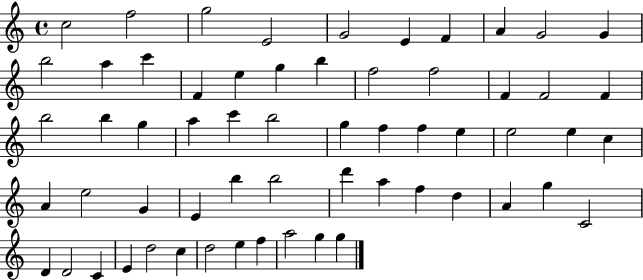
X:1
T:
M:C
L:1/8
K:C
c4 f4 | g4 E4 | G4 E2 F2 | A2 G4 G2 |
b4 a2 c'2 | F2 e2 g2 b2 | f4 f4 | F2 F4 F2 |
b4 b2 g2 | a2 c'2 b4 | g2 f2 f2 e2 | e4 e2 c2 |
A2 e4 G2 | E2 b2 b4 | d'2 a2 f2 d2 | A2 g2 C4 |
D2 D4 C2 | E2 d4 c2 | d4 e2 f2 | a4 g2 g2 |]